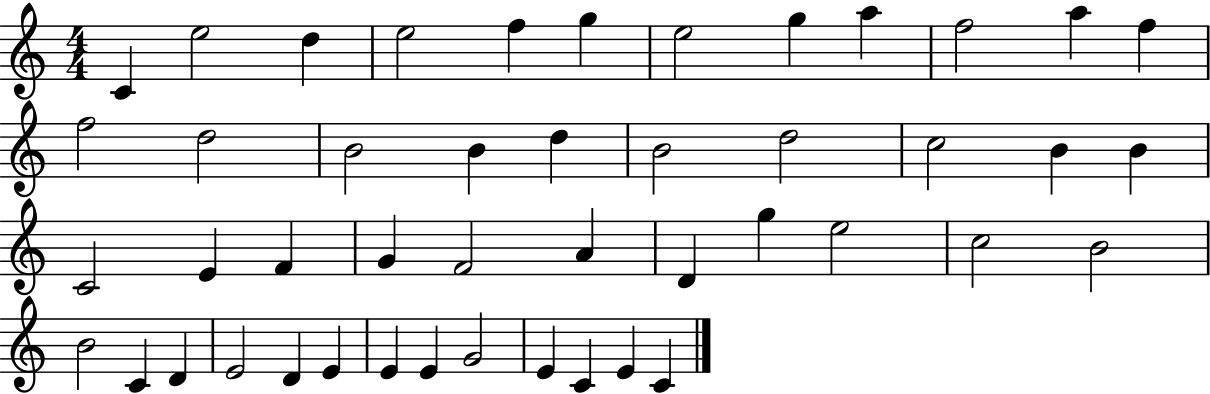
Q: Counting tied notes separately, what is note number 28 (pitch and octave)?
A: A4